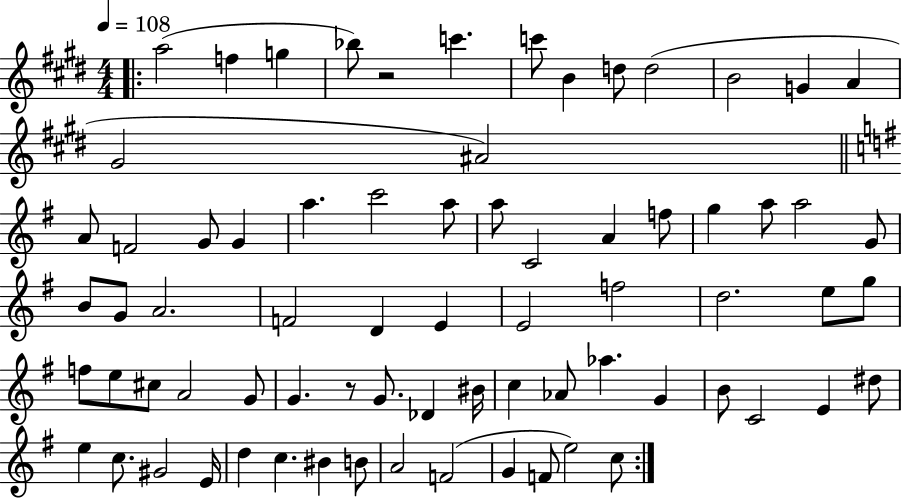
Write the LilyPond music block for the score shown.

{
  \clef treble
  \numericTimeSignature
  \time 4/4
  \key e \major
  \tempo 4 = 108
  \repeat volta 2 { \bar ".|:" a''2( f''4 g''4 | bes''8) r2 c'''4. | c'''8 b'4 d''8 d''2( | b'2 g'4 a'4 | \break gis'2 ais'2) | \bar "||" \break \key g \major a'8 f'2 g'8 g'4 | a''4. c'''2 a''8 | a''8 c'2 a'4 f''8 | g''4 a''8 a''2 g'8 | \break b'8 g'8 a'2. | f'2 d'4 e'4 | e'2 f''2 | d''2. e''8 g''8 | \break f''8 e''8 cis''8 a'2 g'8 | g'4. r8 g'8. des'4 bis'16 | c''4 aes'8 aes''4. g'4 | b'8 c'2 e'4 dis''8 | \break e''4 c''8. gis'2 e'16 | d''4 c''4. bis'4 b'8 | a'2 f'2( | g'4 f'8 e''2) c''8 | \break }
}